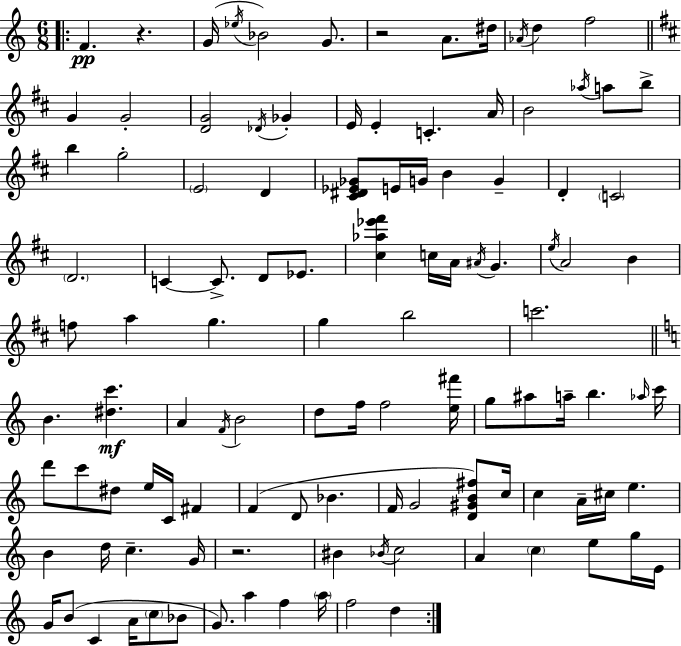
F4/q. R/q. G4/s {Eb5/s} Bb4/h G4/e. R/h A4/e. D#5/s {Ab4/s} D5/q F5/h G4/q G4/h [D4,G4]/h {Db4/s} Gb4/q E4/s E4/q C4/q. A4/s B4/h {Ab5/s} A5/e B5/e B5/q G5/h E4/h D4/q [C#4,D#4,Eb4,Gb4]/e E4/s G4/s B4/q G4/q D4/q C4/h D4/h. C4/q C4/e. D4/e Eb4/e. [C#5,Ab5,Eb6,F#6]/q C5/s A4/s {A#4/s} G4/q. {E5/s} A4/h B4/q F5/e A5/q G5/q. G5/q B5/h C6/h. B4/q. [D#5,C6]/q. A4/q {F4/s} B4/h D5/e F5/s F5/h [E5,F#6]/s G5/e A#5/e A5/s B5/q. {Ab5/s} C6/s D6/e C6/e D#5/e E5/s C4/s F#4/q F4/q D4/e Bb4/q. F4/s G4/h [D4,G#4,B4,F#5]/e C5/s C5/q A4/s C#5/s E5/q. B4/q D5/s C5/q. G4/s R/h. B#4/q {Bb4/s} C5/h A4/q C5/q E5/e G5/s E4/s G4/s B4/e C4/q A4/s C5/e Bb4/e G4/e. A5/q F5/q A5/s F5/h D5/q